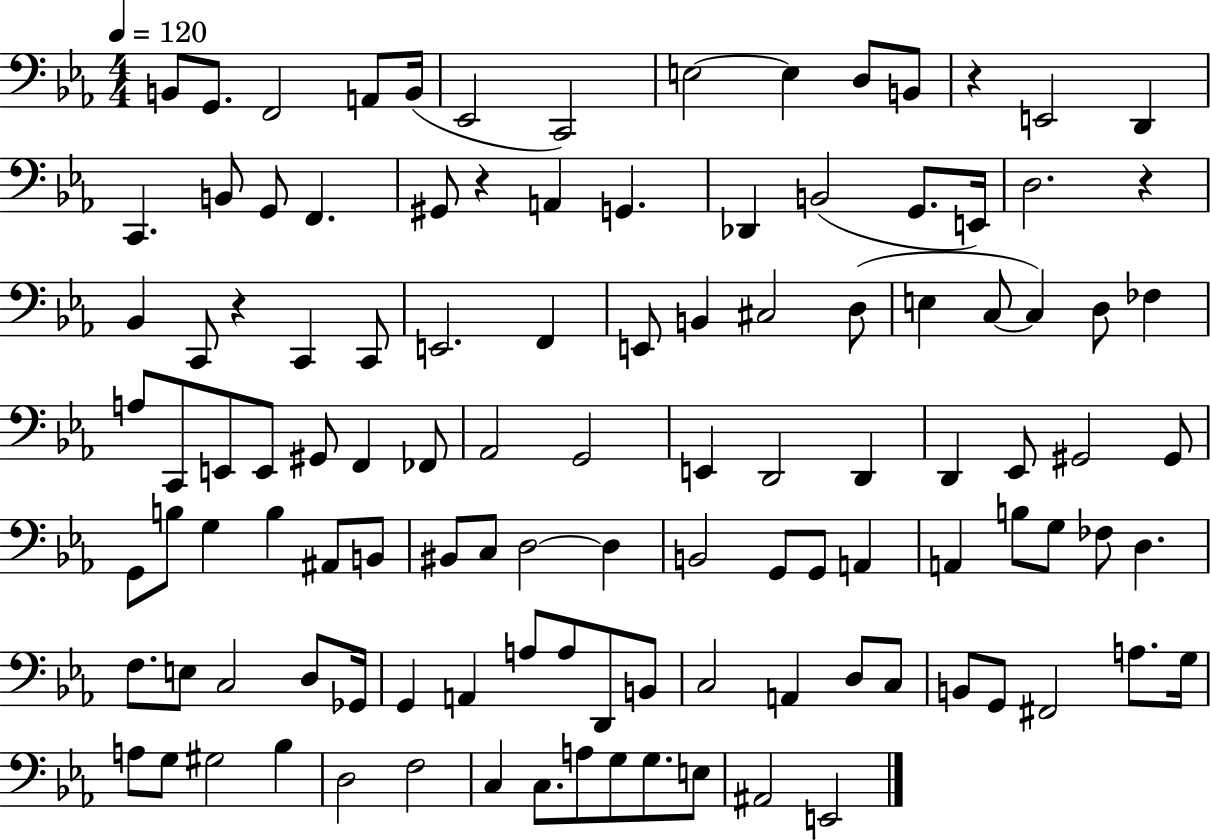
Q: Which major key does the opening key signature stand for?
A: Eb major